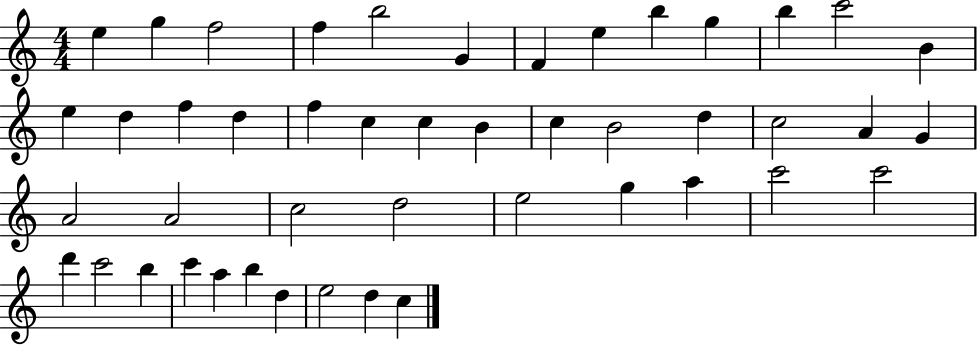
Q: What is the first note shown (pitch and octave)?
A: E5